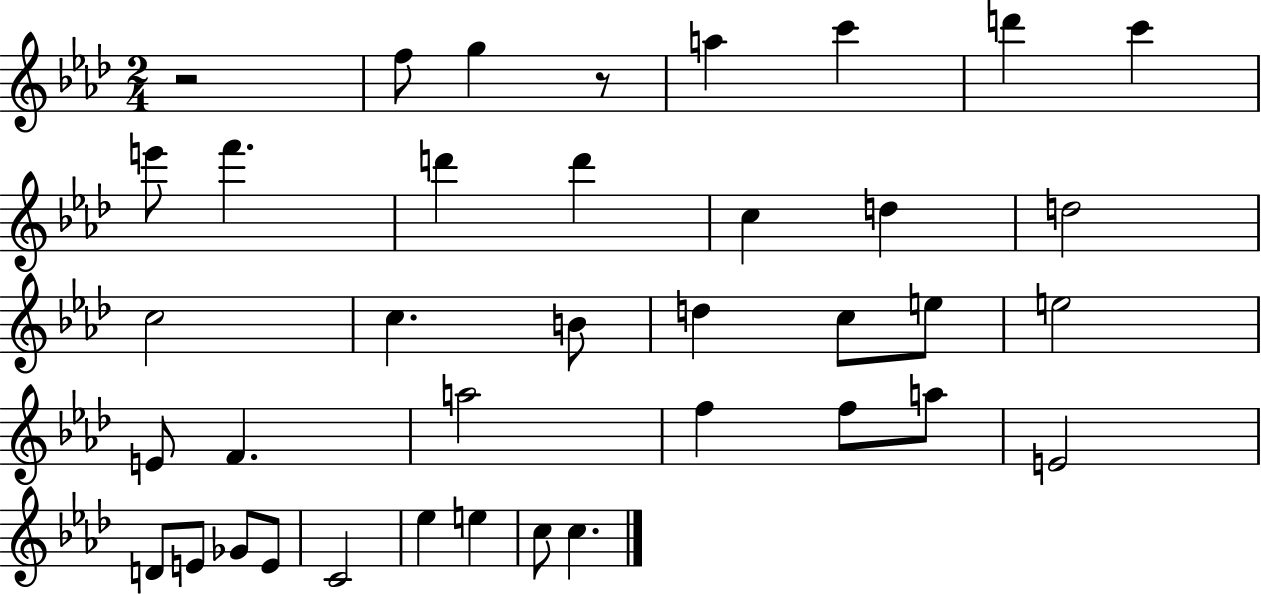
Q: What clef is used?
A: treble